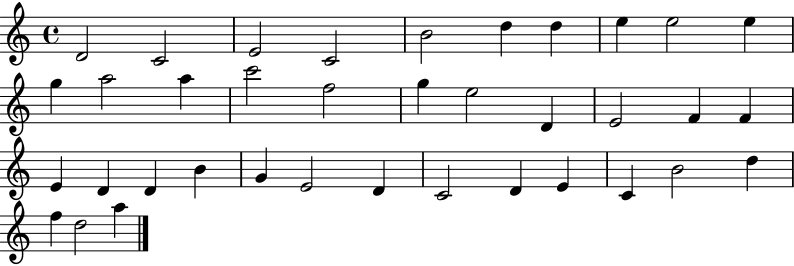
D4/h C4/h E4/h C4/h B4/h D5/q D5/q E5/q E5/h E5/q G5/q A5/h A5/q C6/h F5/h G5/q E5/h D4/q E4/h F4/q F4/q E4/q D4/q D4/q B4/q G4/q E4/h D4/q C4/h D4/q E4/q C4/q B4/h D5/q F5/q D5/h A5/q